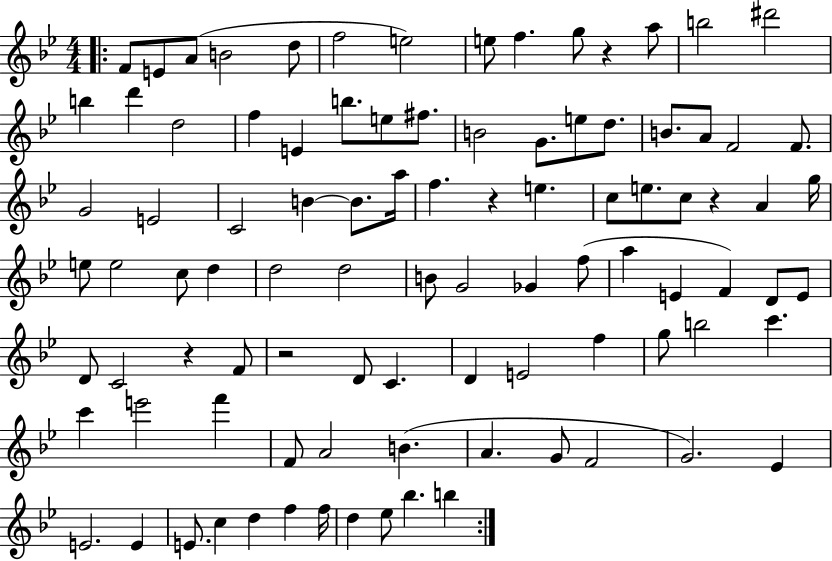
{
  \clef treble
  \numericTimeSignature
  \time 4/4
  \key bes \major
  \repeat volta 2 { \bar ".|:" f'8 e'8 a'8( b'2 d''8 | f''2 e''2) | e''8 f''4. g''8 r4 a''8 | b''2 dis'''2 | \break b''4 d'''4 d''2 | f''4 e'4 b''8. e''8 fis''8. | b'2 g'8. e''8 d''8. | b'8. a'8 f'2 f'8. | \break g'2 e'2 | c'2 b'4~ b'8. a''16 | f''4. r4 e''4. | c''8 e''8. c''8 r4 a'4 g''16 | \break e''8 e''2 c''8 d''4 | d''2 d''2 | b'8 g'2 ges'4 f''8( | a''4 e'4 f'4) d'8 e'8 | \break d'8 c'2 r4 f'8 | r2 d'8 c'4. | d'4 e'2 f''4 | g''8 b''2 c'''4. | \break c'''4 e'''2 f'''4 | f'8 a'2 b'4.( | a'4. g'8 f'2 | g'2.) ees'4 | \break e'2. e'4 | e'8. c''4 d''4 f''4 f''16 | d''4 ees''8 bes''4. b''4 | }
}